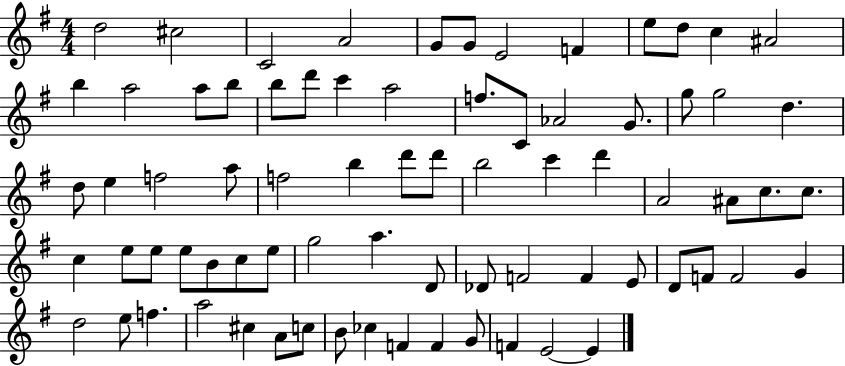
X:1
T:
M:4/4
L:1/8
K:G
d4 ^c4 | C4 A4 | G G E4 =F2 | e d c2 ^A4 |
b2 a4 a b | b d' c'2 a4 | =f3/2 C _A4 G3/2 | g g4 d3 |
d e2 =f4 a | =f4 b2 d' d' | b4 c'2 d'2 | A4 ^A c3/2 c3/2 |
c2 e e e B c e | g4 a3 D | _D =F4 =F2 E | D =F =F4 G2 |
d4 e =f3 | a4 ^c2 A =c | B _c2 =F2 =F2 G | =F2 E4- E2 |]